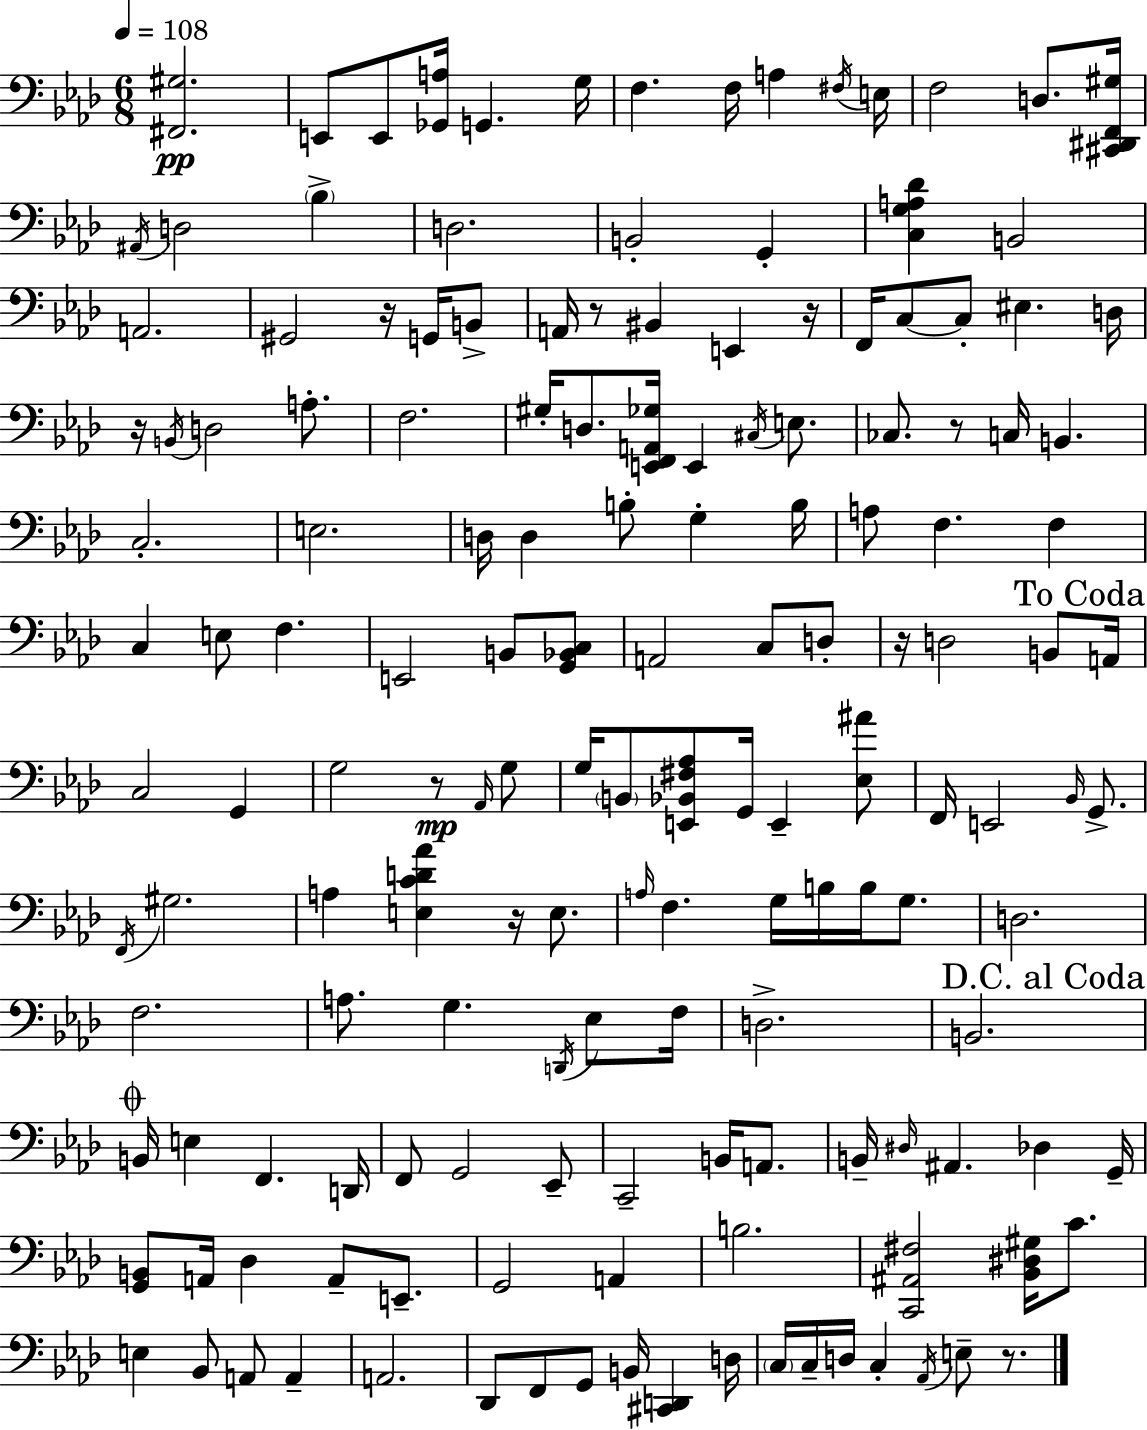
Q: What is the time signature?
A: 6/8